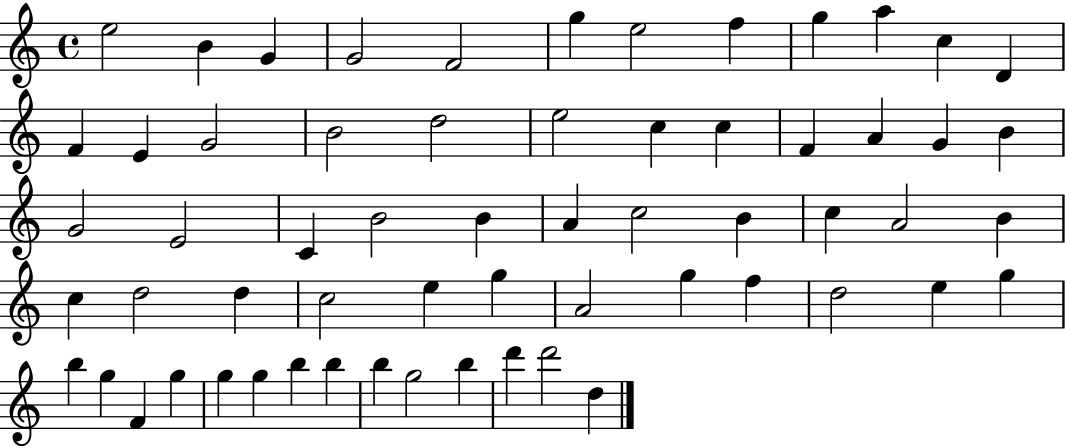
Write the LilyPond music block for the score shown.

{
  \clef treble
  \time 4/4
  \defaultTimeSignature
  \key c \major
  e''2 b'4 g'4 | g'2 f'2 | g''4 e''2 f''4 | g''4 a''4 c''4 d'4 | \break f'4 e'4 g'2 | b'2 d''2 | e''2 c''4 c''4 | f'4 a'4 g'4 b'4 | \break g'2 e'2 | c'4 b'2 b'4 | a'4 c''2 b'4 | c''4 a'2 b'4 | \break c''4 d''2 d''4 | c''2 e''4 g''4 | a'2 g''4 f''4 | d''2 e''4 g''4 | \break b''4 g''4 f'4 g''4 | g''4 g''4 b''4 b''4 | b''4 g''2 b''4 | d'''4 d'''2 d''4 | \break \bar "|."
}